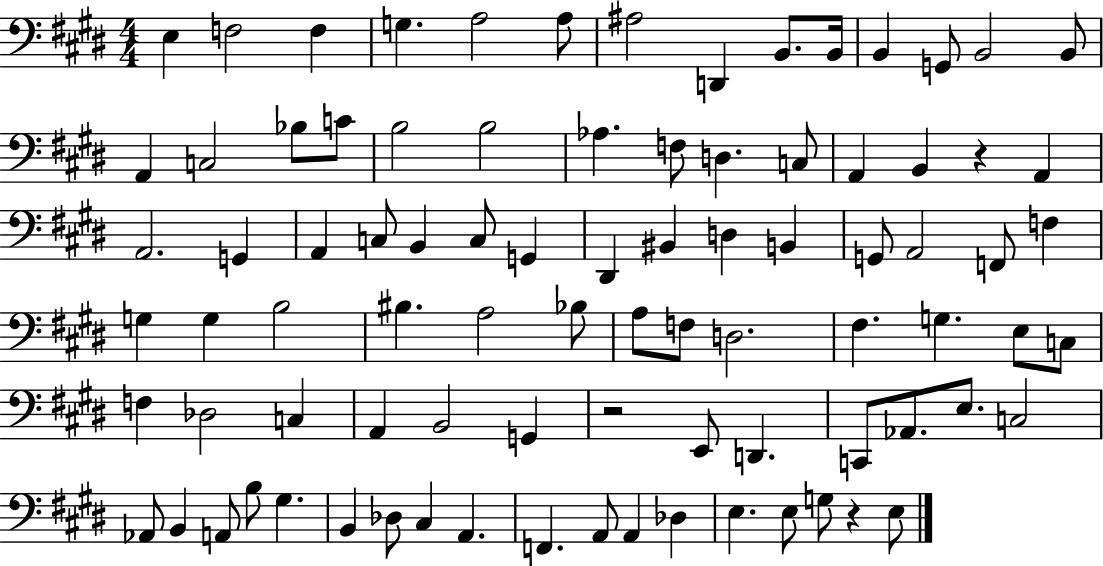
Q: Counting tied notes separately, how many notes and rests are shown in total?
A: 87